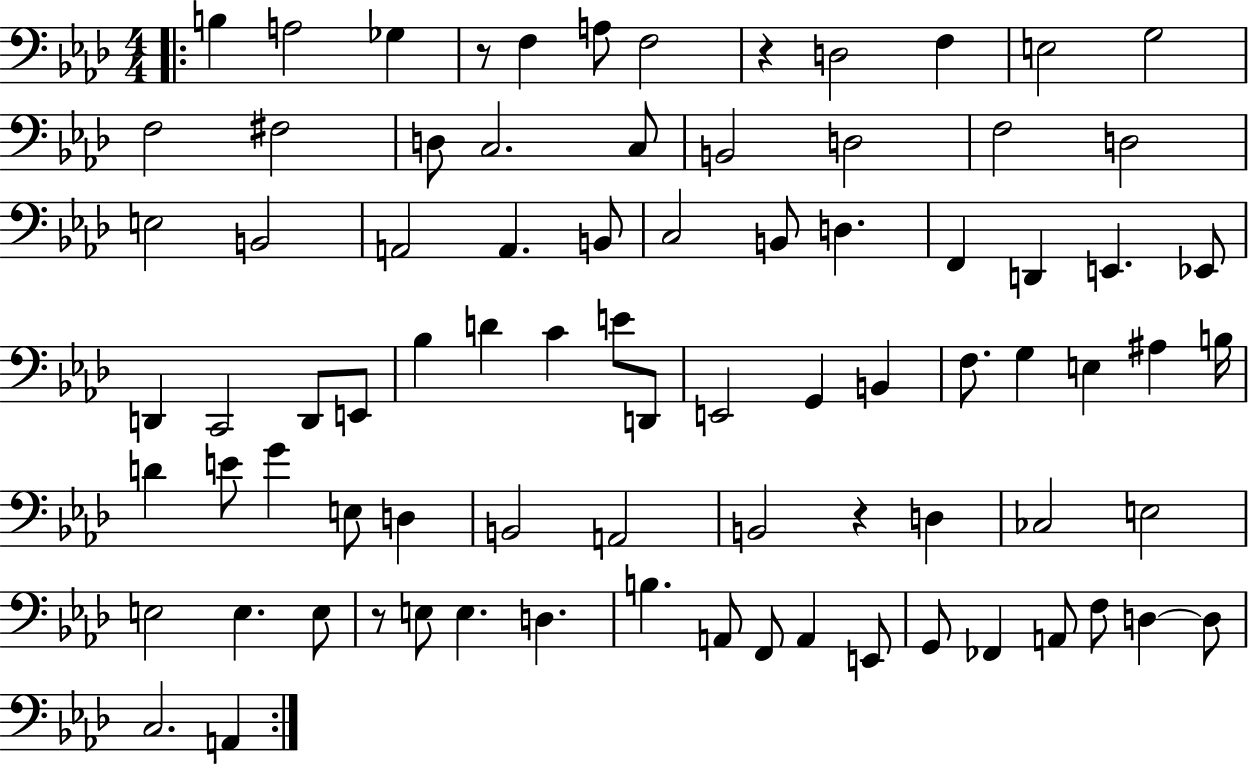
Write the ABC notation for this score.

X:1
T:
M:4/4
L:1/8
K:Ab clef=bass
|: =B,2 =A,4 _G,2 | z F,2 =A, F,4 | z2 =D,4 F,2 | =E,4 G,4 |
F,4 ^F,4 | =D, C,6 C, | =B,,4 =D,4 | F,4 =D,4 |
=E,4 =B,,4 | =A,,4 =A,,3 =B,, | C,4 =B,, =D,3 | F,,2 =D,,2 =E,,3 _E,, |
=D,,2 C,,4 =D,, =E,, | B,2 =D2 C2 =E =D,, | =E,,4 G,,2 =B,,2 | F,3/2 G,2 =E,2 ^A,2 =B,/2 |
=D2 =E G2 =E, =D,2 | =B,,4 =A,,4 | =B,,4 z2 =D,2 | _C,4 =E,4 |
=E,4 =E,3 =E, | z =E, =E,3 =D,3 | =B,3 =A,, F,, =A,,2 =E,, | G,, _F,,2 =A,, =F, =D,2- =D, |
C,6 =A,,2 :|